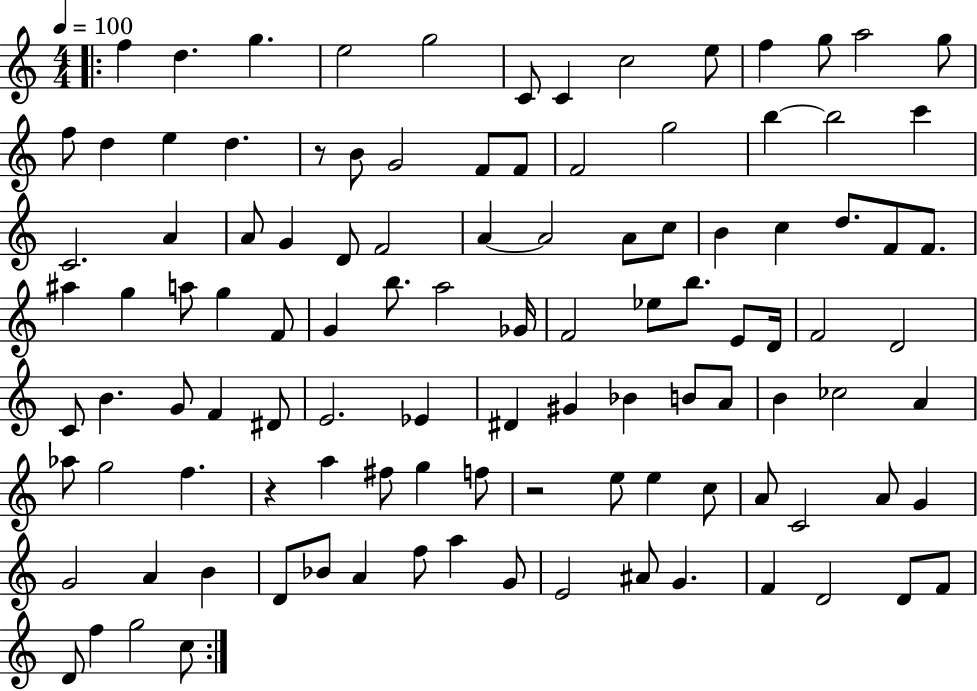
{
  \clef treble
  \numericTimeSignature
  \time 4/4
  \key c \major
  \tempo 4 = 100
  \repeat volta 2 { \bar ".|:" f''4 d''4. g''4. | e''2 g''2 | c'8 c'4 c''2 e''8 | f''4 g''8 a''2 g''8 | \break f''8 d''4 e''4 d''4. | r8 b'8 g'2 f'8 f'8 | f'2 g''2 | b''4~ b''2 c'''4 | \break c'2. a'4 | a'8 g'4 d'8 f'2 | a'4~ a'2 a'8 c''8 | b'4 c''4 d''8. f'8 f'8. | \break ais''4 g''4 a''8 g''4 f'8 | g'4 b''8. a''2 ges'16 | f'2 ees''8 b''8. e'8 d'16 | f'2 d'2 | \break c'8 b'4. g'8 f'4 dis'8 | e'2. ees'4 | dis'4 gis'4 bes'4 b'8 a'8 | b'4 ces''2 a'4 | \break aes''8 g''2 f''4. | r4 a''4 fis''8 g''4 f''8 | r2 e''8 e''4 c''8 | a'8 c'2 a'8 g'4 | \break g'2 a'4 b'4 | d'8 bes'8 a'4 f''8 a''4 g'8 | e'2 ais'8 g'4. | f'4 d'2 d'8 f'8 | \break d'8 f''4 g''2 c''8 | }
}